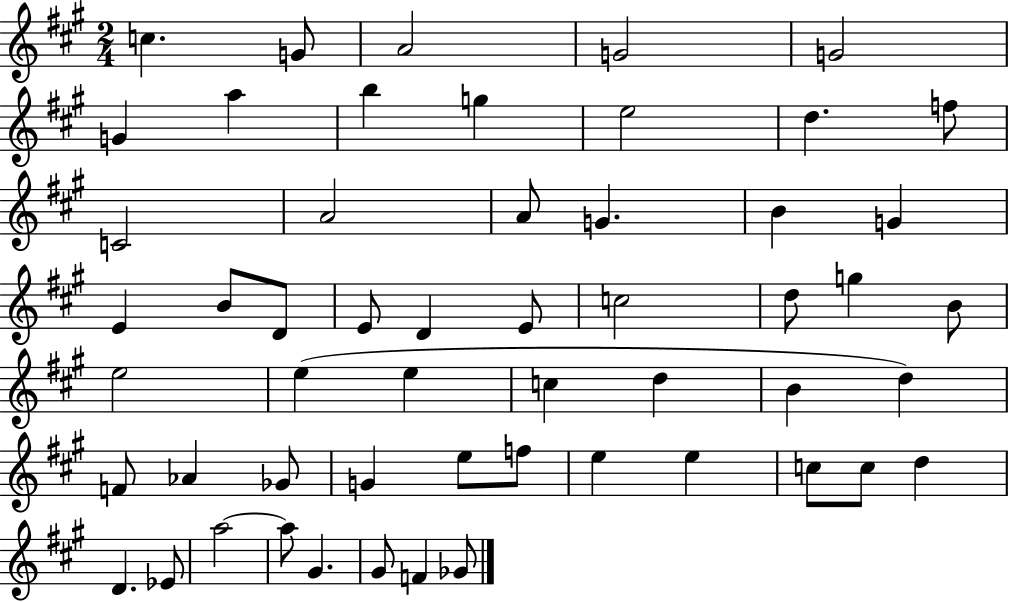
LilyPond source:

{
  \clef treble
  \numericTimeSignature
  \time 2/4
  \key a \major
  c''4. g'8 | a'2 | g'2 | g'2 | \break g'4 a''4 | b''4 g''4 | e''2 | d''4. f''8 | \break c'2 | a'2 | a'8 g'4. | b'4 g'4 | \break e'4 b'8 d'8 | e'8 d'4 e'8 | c''2 | d''8 g''4 b'8 | \break e''2 | e''4( e''4 | c''4 d''4 | b'4 d''4) | \break f'8 aes'4 ges'8 | g'4 e''8 f''8 | e''4 e''4 | c''8 c''8 d''4 | \break d'4. ees'8 | a''2~ | a''8 gis'4. | gis'8 f'4 ges'8 | \break \bar "|."
}